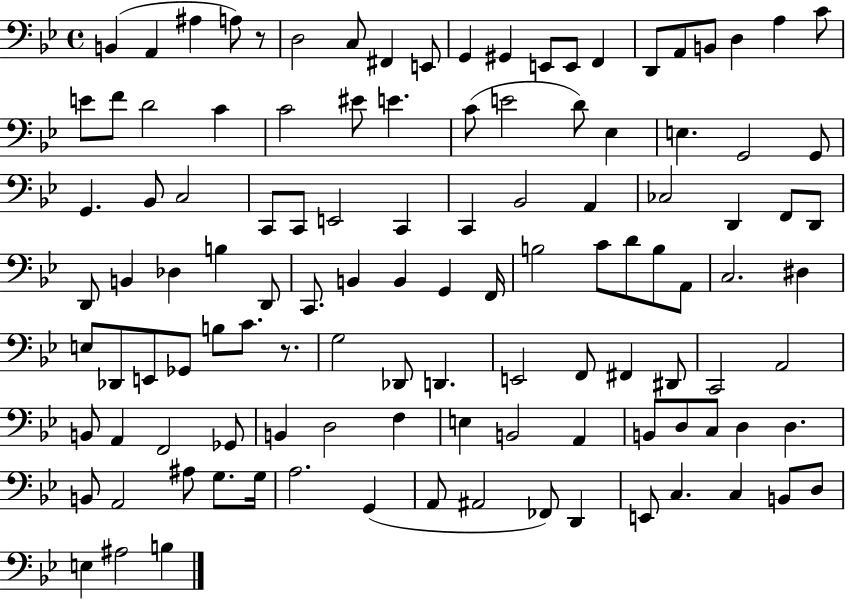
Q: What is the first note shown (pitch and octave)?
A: B2